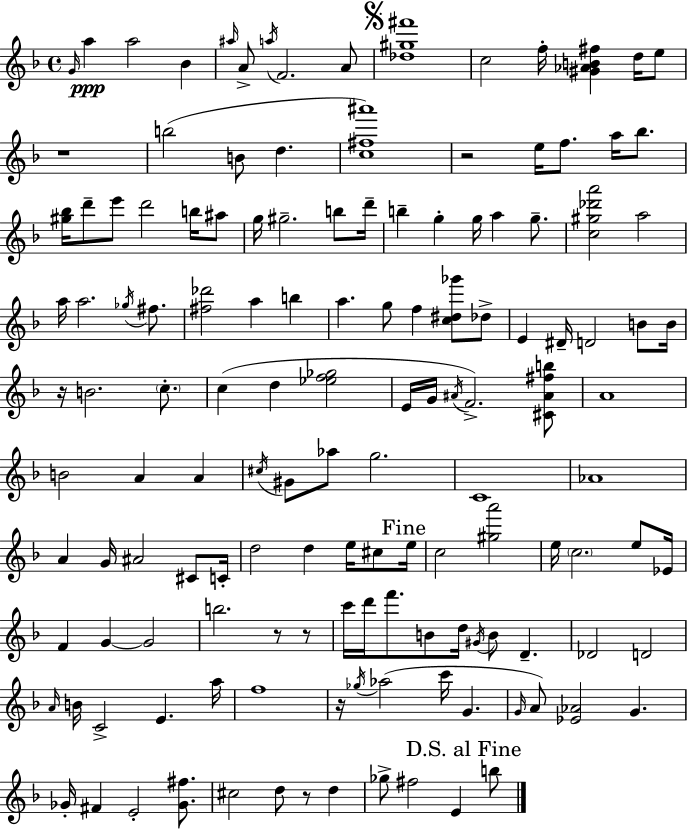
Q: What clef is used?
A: treble